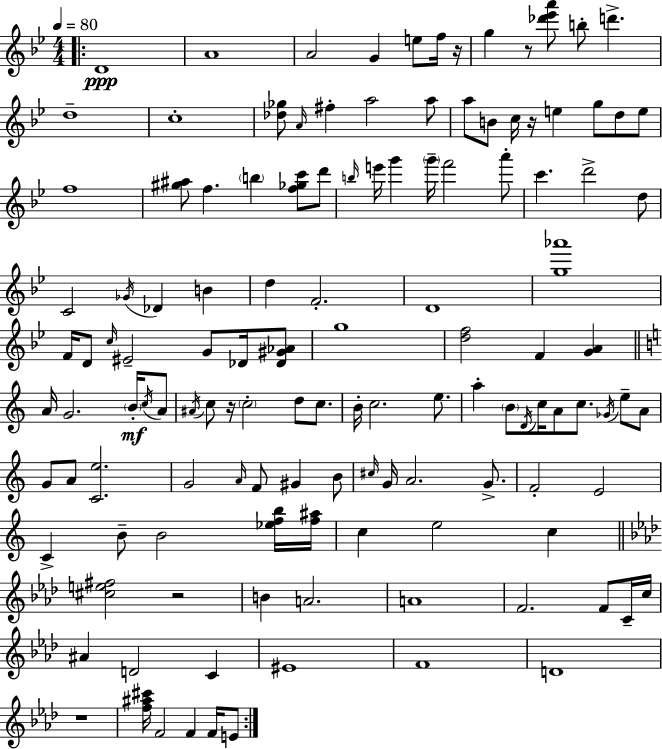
D4/w A4/w A4/h G4/q E5/e F5/s R/s G5/q R/e [Db6,Eb6,A6]/e B5/e D6/q. D5/w C5/w [Db5,Gb5]/e {A4/s} F#5/q A5/h A5/e A5/e B4/e C5/s R/s E5/q G5/e D5/e E5/e F5/w [G#5,A#5]/e F5/q. B5/q [F5,Gb5,C6]/e D6/e {B5/s} E6/s G6/q G6/s F6/h A6/e C6/q. D6/h D5/e C4/h {Gb4/s} Db4/q B4/q D5/q F4/h. D4/w [G5,Ab6]/w F4/s D4/e {C5/s} E#4/h G4/e Db4/s [Db4,G#4,Ab4]/e G5/w [D5,F5]/h F4/q [G4,A4]/q A4/s G4/h. B4/s {C5/s} A4/e {A#4/s} C5/e R/s C5/h D5/e C5/e. B4/s C5/h. E5/e. A5/q B4/e {D4/s} C5/s A4/e C5/e. {Gb4/s} E5/e A4/e G4/e A4/e [C4,E5]/h. G4/h {A4/s} F4/e G#4/q B4/e {C#5/s} G4/s A4/h. G4/e. F4/h E4/h C4/q B4/e B4/h [Eb5,F5,B5]/s [F5,A#5]/s C5/q E5/h C5/q [C#5,E5,F#5]/h R/h B4/q A4/h. A4/w F4/h. F4/e C4/s C5/s A#4/q D4/h C4/q E#4/w F4/w D4/w R/w [F5,A#5,C#6]/s F4/h F4/q F4/s E4/e